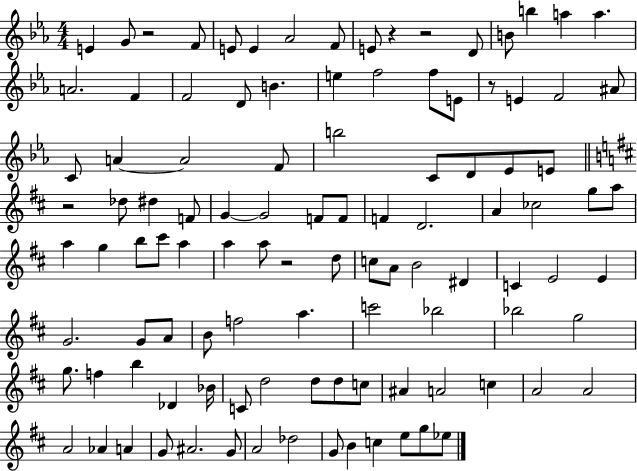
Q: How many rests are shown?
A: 6